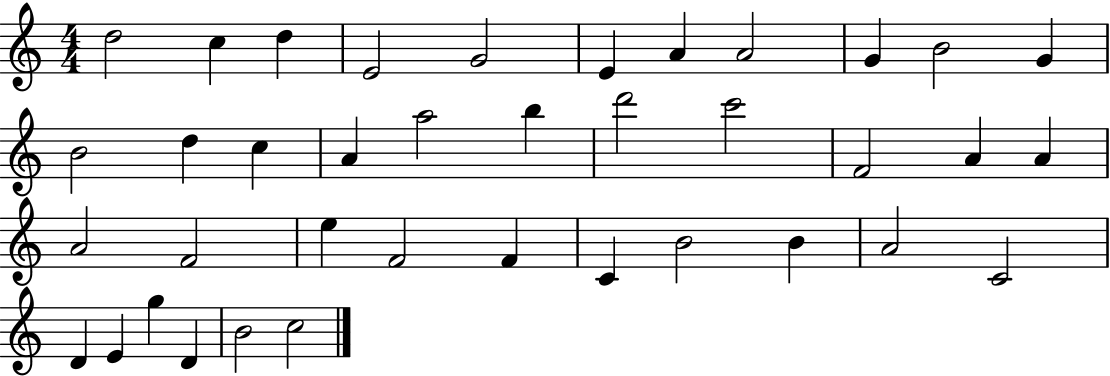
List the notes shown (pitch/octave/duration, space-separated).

D5/h C5/q D5/q E4/h G4/h E4/q A4/q A4/h G4/q B4/h G4/q B4/h D5/q C5/q A4/q A5/h B5/q D6/h C6/h F4/h A4/q A4/q A4/h F4/h E5/q F4/h F4/q C4/q B4/h B4/q A4/h C4/h D4/q E4/q G5/q D4/q B4/h C5/h